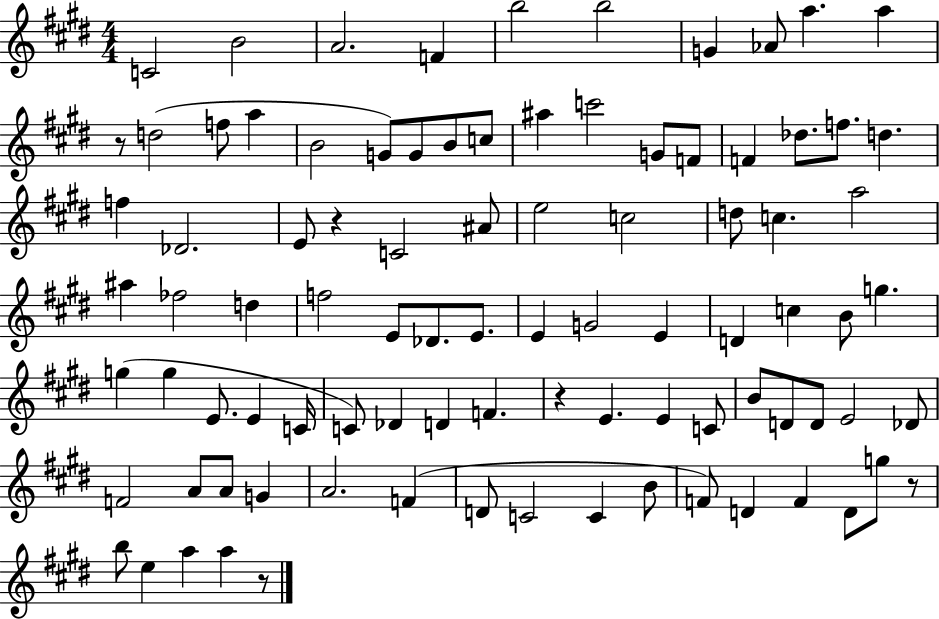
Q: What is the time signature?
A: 4/4